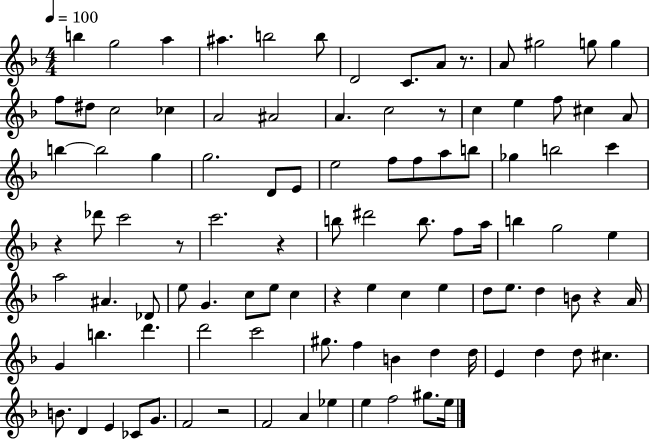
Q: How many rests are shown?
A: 8